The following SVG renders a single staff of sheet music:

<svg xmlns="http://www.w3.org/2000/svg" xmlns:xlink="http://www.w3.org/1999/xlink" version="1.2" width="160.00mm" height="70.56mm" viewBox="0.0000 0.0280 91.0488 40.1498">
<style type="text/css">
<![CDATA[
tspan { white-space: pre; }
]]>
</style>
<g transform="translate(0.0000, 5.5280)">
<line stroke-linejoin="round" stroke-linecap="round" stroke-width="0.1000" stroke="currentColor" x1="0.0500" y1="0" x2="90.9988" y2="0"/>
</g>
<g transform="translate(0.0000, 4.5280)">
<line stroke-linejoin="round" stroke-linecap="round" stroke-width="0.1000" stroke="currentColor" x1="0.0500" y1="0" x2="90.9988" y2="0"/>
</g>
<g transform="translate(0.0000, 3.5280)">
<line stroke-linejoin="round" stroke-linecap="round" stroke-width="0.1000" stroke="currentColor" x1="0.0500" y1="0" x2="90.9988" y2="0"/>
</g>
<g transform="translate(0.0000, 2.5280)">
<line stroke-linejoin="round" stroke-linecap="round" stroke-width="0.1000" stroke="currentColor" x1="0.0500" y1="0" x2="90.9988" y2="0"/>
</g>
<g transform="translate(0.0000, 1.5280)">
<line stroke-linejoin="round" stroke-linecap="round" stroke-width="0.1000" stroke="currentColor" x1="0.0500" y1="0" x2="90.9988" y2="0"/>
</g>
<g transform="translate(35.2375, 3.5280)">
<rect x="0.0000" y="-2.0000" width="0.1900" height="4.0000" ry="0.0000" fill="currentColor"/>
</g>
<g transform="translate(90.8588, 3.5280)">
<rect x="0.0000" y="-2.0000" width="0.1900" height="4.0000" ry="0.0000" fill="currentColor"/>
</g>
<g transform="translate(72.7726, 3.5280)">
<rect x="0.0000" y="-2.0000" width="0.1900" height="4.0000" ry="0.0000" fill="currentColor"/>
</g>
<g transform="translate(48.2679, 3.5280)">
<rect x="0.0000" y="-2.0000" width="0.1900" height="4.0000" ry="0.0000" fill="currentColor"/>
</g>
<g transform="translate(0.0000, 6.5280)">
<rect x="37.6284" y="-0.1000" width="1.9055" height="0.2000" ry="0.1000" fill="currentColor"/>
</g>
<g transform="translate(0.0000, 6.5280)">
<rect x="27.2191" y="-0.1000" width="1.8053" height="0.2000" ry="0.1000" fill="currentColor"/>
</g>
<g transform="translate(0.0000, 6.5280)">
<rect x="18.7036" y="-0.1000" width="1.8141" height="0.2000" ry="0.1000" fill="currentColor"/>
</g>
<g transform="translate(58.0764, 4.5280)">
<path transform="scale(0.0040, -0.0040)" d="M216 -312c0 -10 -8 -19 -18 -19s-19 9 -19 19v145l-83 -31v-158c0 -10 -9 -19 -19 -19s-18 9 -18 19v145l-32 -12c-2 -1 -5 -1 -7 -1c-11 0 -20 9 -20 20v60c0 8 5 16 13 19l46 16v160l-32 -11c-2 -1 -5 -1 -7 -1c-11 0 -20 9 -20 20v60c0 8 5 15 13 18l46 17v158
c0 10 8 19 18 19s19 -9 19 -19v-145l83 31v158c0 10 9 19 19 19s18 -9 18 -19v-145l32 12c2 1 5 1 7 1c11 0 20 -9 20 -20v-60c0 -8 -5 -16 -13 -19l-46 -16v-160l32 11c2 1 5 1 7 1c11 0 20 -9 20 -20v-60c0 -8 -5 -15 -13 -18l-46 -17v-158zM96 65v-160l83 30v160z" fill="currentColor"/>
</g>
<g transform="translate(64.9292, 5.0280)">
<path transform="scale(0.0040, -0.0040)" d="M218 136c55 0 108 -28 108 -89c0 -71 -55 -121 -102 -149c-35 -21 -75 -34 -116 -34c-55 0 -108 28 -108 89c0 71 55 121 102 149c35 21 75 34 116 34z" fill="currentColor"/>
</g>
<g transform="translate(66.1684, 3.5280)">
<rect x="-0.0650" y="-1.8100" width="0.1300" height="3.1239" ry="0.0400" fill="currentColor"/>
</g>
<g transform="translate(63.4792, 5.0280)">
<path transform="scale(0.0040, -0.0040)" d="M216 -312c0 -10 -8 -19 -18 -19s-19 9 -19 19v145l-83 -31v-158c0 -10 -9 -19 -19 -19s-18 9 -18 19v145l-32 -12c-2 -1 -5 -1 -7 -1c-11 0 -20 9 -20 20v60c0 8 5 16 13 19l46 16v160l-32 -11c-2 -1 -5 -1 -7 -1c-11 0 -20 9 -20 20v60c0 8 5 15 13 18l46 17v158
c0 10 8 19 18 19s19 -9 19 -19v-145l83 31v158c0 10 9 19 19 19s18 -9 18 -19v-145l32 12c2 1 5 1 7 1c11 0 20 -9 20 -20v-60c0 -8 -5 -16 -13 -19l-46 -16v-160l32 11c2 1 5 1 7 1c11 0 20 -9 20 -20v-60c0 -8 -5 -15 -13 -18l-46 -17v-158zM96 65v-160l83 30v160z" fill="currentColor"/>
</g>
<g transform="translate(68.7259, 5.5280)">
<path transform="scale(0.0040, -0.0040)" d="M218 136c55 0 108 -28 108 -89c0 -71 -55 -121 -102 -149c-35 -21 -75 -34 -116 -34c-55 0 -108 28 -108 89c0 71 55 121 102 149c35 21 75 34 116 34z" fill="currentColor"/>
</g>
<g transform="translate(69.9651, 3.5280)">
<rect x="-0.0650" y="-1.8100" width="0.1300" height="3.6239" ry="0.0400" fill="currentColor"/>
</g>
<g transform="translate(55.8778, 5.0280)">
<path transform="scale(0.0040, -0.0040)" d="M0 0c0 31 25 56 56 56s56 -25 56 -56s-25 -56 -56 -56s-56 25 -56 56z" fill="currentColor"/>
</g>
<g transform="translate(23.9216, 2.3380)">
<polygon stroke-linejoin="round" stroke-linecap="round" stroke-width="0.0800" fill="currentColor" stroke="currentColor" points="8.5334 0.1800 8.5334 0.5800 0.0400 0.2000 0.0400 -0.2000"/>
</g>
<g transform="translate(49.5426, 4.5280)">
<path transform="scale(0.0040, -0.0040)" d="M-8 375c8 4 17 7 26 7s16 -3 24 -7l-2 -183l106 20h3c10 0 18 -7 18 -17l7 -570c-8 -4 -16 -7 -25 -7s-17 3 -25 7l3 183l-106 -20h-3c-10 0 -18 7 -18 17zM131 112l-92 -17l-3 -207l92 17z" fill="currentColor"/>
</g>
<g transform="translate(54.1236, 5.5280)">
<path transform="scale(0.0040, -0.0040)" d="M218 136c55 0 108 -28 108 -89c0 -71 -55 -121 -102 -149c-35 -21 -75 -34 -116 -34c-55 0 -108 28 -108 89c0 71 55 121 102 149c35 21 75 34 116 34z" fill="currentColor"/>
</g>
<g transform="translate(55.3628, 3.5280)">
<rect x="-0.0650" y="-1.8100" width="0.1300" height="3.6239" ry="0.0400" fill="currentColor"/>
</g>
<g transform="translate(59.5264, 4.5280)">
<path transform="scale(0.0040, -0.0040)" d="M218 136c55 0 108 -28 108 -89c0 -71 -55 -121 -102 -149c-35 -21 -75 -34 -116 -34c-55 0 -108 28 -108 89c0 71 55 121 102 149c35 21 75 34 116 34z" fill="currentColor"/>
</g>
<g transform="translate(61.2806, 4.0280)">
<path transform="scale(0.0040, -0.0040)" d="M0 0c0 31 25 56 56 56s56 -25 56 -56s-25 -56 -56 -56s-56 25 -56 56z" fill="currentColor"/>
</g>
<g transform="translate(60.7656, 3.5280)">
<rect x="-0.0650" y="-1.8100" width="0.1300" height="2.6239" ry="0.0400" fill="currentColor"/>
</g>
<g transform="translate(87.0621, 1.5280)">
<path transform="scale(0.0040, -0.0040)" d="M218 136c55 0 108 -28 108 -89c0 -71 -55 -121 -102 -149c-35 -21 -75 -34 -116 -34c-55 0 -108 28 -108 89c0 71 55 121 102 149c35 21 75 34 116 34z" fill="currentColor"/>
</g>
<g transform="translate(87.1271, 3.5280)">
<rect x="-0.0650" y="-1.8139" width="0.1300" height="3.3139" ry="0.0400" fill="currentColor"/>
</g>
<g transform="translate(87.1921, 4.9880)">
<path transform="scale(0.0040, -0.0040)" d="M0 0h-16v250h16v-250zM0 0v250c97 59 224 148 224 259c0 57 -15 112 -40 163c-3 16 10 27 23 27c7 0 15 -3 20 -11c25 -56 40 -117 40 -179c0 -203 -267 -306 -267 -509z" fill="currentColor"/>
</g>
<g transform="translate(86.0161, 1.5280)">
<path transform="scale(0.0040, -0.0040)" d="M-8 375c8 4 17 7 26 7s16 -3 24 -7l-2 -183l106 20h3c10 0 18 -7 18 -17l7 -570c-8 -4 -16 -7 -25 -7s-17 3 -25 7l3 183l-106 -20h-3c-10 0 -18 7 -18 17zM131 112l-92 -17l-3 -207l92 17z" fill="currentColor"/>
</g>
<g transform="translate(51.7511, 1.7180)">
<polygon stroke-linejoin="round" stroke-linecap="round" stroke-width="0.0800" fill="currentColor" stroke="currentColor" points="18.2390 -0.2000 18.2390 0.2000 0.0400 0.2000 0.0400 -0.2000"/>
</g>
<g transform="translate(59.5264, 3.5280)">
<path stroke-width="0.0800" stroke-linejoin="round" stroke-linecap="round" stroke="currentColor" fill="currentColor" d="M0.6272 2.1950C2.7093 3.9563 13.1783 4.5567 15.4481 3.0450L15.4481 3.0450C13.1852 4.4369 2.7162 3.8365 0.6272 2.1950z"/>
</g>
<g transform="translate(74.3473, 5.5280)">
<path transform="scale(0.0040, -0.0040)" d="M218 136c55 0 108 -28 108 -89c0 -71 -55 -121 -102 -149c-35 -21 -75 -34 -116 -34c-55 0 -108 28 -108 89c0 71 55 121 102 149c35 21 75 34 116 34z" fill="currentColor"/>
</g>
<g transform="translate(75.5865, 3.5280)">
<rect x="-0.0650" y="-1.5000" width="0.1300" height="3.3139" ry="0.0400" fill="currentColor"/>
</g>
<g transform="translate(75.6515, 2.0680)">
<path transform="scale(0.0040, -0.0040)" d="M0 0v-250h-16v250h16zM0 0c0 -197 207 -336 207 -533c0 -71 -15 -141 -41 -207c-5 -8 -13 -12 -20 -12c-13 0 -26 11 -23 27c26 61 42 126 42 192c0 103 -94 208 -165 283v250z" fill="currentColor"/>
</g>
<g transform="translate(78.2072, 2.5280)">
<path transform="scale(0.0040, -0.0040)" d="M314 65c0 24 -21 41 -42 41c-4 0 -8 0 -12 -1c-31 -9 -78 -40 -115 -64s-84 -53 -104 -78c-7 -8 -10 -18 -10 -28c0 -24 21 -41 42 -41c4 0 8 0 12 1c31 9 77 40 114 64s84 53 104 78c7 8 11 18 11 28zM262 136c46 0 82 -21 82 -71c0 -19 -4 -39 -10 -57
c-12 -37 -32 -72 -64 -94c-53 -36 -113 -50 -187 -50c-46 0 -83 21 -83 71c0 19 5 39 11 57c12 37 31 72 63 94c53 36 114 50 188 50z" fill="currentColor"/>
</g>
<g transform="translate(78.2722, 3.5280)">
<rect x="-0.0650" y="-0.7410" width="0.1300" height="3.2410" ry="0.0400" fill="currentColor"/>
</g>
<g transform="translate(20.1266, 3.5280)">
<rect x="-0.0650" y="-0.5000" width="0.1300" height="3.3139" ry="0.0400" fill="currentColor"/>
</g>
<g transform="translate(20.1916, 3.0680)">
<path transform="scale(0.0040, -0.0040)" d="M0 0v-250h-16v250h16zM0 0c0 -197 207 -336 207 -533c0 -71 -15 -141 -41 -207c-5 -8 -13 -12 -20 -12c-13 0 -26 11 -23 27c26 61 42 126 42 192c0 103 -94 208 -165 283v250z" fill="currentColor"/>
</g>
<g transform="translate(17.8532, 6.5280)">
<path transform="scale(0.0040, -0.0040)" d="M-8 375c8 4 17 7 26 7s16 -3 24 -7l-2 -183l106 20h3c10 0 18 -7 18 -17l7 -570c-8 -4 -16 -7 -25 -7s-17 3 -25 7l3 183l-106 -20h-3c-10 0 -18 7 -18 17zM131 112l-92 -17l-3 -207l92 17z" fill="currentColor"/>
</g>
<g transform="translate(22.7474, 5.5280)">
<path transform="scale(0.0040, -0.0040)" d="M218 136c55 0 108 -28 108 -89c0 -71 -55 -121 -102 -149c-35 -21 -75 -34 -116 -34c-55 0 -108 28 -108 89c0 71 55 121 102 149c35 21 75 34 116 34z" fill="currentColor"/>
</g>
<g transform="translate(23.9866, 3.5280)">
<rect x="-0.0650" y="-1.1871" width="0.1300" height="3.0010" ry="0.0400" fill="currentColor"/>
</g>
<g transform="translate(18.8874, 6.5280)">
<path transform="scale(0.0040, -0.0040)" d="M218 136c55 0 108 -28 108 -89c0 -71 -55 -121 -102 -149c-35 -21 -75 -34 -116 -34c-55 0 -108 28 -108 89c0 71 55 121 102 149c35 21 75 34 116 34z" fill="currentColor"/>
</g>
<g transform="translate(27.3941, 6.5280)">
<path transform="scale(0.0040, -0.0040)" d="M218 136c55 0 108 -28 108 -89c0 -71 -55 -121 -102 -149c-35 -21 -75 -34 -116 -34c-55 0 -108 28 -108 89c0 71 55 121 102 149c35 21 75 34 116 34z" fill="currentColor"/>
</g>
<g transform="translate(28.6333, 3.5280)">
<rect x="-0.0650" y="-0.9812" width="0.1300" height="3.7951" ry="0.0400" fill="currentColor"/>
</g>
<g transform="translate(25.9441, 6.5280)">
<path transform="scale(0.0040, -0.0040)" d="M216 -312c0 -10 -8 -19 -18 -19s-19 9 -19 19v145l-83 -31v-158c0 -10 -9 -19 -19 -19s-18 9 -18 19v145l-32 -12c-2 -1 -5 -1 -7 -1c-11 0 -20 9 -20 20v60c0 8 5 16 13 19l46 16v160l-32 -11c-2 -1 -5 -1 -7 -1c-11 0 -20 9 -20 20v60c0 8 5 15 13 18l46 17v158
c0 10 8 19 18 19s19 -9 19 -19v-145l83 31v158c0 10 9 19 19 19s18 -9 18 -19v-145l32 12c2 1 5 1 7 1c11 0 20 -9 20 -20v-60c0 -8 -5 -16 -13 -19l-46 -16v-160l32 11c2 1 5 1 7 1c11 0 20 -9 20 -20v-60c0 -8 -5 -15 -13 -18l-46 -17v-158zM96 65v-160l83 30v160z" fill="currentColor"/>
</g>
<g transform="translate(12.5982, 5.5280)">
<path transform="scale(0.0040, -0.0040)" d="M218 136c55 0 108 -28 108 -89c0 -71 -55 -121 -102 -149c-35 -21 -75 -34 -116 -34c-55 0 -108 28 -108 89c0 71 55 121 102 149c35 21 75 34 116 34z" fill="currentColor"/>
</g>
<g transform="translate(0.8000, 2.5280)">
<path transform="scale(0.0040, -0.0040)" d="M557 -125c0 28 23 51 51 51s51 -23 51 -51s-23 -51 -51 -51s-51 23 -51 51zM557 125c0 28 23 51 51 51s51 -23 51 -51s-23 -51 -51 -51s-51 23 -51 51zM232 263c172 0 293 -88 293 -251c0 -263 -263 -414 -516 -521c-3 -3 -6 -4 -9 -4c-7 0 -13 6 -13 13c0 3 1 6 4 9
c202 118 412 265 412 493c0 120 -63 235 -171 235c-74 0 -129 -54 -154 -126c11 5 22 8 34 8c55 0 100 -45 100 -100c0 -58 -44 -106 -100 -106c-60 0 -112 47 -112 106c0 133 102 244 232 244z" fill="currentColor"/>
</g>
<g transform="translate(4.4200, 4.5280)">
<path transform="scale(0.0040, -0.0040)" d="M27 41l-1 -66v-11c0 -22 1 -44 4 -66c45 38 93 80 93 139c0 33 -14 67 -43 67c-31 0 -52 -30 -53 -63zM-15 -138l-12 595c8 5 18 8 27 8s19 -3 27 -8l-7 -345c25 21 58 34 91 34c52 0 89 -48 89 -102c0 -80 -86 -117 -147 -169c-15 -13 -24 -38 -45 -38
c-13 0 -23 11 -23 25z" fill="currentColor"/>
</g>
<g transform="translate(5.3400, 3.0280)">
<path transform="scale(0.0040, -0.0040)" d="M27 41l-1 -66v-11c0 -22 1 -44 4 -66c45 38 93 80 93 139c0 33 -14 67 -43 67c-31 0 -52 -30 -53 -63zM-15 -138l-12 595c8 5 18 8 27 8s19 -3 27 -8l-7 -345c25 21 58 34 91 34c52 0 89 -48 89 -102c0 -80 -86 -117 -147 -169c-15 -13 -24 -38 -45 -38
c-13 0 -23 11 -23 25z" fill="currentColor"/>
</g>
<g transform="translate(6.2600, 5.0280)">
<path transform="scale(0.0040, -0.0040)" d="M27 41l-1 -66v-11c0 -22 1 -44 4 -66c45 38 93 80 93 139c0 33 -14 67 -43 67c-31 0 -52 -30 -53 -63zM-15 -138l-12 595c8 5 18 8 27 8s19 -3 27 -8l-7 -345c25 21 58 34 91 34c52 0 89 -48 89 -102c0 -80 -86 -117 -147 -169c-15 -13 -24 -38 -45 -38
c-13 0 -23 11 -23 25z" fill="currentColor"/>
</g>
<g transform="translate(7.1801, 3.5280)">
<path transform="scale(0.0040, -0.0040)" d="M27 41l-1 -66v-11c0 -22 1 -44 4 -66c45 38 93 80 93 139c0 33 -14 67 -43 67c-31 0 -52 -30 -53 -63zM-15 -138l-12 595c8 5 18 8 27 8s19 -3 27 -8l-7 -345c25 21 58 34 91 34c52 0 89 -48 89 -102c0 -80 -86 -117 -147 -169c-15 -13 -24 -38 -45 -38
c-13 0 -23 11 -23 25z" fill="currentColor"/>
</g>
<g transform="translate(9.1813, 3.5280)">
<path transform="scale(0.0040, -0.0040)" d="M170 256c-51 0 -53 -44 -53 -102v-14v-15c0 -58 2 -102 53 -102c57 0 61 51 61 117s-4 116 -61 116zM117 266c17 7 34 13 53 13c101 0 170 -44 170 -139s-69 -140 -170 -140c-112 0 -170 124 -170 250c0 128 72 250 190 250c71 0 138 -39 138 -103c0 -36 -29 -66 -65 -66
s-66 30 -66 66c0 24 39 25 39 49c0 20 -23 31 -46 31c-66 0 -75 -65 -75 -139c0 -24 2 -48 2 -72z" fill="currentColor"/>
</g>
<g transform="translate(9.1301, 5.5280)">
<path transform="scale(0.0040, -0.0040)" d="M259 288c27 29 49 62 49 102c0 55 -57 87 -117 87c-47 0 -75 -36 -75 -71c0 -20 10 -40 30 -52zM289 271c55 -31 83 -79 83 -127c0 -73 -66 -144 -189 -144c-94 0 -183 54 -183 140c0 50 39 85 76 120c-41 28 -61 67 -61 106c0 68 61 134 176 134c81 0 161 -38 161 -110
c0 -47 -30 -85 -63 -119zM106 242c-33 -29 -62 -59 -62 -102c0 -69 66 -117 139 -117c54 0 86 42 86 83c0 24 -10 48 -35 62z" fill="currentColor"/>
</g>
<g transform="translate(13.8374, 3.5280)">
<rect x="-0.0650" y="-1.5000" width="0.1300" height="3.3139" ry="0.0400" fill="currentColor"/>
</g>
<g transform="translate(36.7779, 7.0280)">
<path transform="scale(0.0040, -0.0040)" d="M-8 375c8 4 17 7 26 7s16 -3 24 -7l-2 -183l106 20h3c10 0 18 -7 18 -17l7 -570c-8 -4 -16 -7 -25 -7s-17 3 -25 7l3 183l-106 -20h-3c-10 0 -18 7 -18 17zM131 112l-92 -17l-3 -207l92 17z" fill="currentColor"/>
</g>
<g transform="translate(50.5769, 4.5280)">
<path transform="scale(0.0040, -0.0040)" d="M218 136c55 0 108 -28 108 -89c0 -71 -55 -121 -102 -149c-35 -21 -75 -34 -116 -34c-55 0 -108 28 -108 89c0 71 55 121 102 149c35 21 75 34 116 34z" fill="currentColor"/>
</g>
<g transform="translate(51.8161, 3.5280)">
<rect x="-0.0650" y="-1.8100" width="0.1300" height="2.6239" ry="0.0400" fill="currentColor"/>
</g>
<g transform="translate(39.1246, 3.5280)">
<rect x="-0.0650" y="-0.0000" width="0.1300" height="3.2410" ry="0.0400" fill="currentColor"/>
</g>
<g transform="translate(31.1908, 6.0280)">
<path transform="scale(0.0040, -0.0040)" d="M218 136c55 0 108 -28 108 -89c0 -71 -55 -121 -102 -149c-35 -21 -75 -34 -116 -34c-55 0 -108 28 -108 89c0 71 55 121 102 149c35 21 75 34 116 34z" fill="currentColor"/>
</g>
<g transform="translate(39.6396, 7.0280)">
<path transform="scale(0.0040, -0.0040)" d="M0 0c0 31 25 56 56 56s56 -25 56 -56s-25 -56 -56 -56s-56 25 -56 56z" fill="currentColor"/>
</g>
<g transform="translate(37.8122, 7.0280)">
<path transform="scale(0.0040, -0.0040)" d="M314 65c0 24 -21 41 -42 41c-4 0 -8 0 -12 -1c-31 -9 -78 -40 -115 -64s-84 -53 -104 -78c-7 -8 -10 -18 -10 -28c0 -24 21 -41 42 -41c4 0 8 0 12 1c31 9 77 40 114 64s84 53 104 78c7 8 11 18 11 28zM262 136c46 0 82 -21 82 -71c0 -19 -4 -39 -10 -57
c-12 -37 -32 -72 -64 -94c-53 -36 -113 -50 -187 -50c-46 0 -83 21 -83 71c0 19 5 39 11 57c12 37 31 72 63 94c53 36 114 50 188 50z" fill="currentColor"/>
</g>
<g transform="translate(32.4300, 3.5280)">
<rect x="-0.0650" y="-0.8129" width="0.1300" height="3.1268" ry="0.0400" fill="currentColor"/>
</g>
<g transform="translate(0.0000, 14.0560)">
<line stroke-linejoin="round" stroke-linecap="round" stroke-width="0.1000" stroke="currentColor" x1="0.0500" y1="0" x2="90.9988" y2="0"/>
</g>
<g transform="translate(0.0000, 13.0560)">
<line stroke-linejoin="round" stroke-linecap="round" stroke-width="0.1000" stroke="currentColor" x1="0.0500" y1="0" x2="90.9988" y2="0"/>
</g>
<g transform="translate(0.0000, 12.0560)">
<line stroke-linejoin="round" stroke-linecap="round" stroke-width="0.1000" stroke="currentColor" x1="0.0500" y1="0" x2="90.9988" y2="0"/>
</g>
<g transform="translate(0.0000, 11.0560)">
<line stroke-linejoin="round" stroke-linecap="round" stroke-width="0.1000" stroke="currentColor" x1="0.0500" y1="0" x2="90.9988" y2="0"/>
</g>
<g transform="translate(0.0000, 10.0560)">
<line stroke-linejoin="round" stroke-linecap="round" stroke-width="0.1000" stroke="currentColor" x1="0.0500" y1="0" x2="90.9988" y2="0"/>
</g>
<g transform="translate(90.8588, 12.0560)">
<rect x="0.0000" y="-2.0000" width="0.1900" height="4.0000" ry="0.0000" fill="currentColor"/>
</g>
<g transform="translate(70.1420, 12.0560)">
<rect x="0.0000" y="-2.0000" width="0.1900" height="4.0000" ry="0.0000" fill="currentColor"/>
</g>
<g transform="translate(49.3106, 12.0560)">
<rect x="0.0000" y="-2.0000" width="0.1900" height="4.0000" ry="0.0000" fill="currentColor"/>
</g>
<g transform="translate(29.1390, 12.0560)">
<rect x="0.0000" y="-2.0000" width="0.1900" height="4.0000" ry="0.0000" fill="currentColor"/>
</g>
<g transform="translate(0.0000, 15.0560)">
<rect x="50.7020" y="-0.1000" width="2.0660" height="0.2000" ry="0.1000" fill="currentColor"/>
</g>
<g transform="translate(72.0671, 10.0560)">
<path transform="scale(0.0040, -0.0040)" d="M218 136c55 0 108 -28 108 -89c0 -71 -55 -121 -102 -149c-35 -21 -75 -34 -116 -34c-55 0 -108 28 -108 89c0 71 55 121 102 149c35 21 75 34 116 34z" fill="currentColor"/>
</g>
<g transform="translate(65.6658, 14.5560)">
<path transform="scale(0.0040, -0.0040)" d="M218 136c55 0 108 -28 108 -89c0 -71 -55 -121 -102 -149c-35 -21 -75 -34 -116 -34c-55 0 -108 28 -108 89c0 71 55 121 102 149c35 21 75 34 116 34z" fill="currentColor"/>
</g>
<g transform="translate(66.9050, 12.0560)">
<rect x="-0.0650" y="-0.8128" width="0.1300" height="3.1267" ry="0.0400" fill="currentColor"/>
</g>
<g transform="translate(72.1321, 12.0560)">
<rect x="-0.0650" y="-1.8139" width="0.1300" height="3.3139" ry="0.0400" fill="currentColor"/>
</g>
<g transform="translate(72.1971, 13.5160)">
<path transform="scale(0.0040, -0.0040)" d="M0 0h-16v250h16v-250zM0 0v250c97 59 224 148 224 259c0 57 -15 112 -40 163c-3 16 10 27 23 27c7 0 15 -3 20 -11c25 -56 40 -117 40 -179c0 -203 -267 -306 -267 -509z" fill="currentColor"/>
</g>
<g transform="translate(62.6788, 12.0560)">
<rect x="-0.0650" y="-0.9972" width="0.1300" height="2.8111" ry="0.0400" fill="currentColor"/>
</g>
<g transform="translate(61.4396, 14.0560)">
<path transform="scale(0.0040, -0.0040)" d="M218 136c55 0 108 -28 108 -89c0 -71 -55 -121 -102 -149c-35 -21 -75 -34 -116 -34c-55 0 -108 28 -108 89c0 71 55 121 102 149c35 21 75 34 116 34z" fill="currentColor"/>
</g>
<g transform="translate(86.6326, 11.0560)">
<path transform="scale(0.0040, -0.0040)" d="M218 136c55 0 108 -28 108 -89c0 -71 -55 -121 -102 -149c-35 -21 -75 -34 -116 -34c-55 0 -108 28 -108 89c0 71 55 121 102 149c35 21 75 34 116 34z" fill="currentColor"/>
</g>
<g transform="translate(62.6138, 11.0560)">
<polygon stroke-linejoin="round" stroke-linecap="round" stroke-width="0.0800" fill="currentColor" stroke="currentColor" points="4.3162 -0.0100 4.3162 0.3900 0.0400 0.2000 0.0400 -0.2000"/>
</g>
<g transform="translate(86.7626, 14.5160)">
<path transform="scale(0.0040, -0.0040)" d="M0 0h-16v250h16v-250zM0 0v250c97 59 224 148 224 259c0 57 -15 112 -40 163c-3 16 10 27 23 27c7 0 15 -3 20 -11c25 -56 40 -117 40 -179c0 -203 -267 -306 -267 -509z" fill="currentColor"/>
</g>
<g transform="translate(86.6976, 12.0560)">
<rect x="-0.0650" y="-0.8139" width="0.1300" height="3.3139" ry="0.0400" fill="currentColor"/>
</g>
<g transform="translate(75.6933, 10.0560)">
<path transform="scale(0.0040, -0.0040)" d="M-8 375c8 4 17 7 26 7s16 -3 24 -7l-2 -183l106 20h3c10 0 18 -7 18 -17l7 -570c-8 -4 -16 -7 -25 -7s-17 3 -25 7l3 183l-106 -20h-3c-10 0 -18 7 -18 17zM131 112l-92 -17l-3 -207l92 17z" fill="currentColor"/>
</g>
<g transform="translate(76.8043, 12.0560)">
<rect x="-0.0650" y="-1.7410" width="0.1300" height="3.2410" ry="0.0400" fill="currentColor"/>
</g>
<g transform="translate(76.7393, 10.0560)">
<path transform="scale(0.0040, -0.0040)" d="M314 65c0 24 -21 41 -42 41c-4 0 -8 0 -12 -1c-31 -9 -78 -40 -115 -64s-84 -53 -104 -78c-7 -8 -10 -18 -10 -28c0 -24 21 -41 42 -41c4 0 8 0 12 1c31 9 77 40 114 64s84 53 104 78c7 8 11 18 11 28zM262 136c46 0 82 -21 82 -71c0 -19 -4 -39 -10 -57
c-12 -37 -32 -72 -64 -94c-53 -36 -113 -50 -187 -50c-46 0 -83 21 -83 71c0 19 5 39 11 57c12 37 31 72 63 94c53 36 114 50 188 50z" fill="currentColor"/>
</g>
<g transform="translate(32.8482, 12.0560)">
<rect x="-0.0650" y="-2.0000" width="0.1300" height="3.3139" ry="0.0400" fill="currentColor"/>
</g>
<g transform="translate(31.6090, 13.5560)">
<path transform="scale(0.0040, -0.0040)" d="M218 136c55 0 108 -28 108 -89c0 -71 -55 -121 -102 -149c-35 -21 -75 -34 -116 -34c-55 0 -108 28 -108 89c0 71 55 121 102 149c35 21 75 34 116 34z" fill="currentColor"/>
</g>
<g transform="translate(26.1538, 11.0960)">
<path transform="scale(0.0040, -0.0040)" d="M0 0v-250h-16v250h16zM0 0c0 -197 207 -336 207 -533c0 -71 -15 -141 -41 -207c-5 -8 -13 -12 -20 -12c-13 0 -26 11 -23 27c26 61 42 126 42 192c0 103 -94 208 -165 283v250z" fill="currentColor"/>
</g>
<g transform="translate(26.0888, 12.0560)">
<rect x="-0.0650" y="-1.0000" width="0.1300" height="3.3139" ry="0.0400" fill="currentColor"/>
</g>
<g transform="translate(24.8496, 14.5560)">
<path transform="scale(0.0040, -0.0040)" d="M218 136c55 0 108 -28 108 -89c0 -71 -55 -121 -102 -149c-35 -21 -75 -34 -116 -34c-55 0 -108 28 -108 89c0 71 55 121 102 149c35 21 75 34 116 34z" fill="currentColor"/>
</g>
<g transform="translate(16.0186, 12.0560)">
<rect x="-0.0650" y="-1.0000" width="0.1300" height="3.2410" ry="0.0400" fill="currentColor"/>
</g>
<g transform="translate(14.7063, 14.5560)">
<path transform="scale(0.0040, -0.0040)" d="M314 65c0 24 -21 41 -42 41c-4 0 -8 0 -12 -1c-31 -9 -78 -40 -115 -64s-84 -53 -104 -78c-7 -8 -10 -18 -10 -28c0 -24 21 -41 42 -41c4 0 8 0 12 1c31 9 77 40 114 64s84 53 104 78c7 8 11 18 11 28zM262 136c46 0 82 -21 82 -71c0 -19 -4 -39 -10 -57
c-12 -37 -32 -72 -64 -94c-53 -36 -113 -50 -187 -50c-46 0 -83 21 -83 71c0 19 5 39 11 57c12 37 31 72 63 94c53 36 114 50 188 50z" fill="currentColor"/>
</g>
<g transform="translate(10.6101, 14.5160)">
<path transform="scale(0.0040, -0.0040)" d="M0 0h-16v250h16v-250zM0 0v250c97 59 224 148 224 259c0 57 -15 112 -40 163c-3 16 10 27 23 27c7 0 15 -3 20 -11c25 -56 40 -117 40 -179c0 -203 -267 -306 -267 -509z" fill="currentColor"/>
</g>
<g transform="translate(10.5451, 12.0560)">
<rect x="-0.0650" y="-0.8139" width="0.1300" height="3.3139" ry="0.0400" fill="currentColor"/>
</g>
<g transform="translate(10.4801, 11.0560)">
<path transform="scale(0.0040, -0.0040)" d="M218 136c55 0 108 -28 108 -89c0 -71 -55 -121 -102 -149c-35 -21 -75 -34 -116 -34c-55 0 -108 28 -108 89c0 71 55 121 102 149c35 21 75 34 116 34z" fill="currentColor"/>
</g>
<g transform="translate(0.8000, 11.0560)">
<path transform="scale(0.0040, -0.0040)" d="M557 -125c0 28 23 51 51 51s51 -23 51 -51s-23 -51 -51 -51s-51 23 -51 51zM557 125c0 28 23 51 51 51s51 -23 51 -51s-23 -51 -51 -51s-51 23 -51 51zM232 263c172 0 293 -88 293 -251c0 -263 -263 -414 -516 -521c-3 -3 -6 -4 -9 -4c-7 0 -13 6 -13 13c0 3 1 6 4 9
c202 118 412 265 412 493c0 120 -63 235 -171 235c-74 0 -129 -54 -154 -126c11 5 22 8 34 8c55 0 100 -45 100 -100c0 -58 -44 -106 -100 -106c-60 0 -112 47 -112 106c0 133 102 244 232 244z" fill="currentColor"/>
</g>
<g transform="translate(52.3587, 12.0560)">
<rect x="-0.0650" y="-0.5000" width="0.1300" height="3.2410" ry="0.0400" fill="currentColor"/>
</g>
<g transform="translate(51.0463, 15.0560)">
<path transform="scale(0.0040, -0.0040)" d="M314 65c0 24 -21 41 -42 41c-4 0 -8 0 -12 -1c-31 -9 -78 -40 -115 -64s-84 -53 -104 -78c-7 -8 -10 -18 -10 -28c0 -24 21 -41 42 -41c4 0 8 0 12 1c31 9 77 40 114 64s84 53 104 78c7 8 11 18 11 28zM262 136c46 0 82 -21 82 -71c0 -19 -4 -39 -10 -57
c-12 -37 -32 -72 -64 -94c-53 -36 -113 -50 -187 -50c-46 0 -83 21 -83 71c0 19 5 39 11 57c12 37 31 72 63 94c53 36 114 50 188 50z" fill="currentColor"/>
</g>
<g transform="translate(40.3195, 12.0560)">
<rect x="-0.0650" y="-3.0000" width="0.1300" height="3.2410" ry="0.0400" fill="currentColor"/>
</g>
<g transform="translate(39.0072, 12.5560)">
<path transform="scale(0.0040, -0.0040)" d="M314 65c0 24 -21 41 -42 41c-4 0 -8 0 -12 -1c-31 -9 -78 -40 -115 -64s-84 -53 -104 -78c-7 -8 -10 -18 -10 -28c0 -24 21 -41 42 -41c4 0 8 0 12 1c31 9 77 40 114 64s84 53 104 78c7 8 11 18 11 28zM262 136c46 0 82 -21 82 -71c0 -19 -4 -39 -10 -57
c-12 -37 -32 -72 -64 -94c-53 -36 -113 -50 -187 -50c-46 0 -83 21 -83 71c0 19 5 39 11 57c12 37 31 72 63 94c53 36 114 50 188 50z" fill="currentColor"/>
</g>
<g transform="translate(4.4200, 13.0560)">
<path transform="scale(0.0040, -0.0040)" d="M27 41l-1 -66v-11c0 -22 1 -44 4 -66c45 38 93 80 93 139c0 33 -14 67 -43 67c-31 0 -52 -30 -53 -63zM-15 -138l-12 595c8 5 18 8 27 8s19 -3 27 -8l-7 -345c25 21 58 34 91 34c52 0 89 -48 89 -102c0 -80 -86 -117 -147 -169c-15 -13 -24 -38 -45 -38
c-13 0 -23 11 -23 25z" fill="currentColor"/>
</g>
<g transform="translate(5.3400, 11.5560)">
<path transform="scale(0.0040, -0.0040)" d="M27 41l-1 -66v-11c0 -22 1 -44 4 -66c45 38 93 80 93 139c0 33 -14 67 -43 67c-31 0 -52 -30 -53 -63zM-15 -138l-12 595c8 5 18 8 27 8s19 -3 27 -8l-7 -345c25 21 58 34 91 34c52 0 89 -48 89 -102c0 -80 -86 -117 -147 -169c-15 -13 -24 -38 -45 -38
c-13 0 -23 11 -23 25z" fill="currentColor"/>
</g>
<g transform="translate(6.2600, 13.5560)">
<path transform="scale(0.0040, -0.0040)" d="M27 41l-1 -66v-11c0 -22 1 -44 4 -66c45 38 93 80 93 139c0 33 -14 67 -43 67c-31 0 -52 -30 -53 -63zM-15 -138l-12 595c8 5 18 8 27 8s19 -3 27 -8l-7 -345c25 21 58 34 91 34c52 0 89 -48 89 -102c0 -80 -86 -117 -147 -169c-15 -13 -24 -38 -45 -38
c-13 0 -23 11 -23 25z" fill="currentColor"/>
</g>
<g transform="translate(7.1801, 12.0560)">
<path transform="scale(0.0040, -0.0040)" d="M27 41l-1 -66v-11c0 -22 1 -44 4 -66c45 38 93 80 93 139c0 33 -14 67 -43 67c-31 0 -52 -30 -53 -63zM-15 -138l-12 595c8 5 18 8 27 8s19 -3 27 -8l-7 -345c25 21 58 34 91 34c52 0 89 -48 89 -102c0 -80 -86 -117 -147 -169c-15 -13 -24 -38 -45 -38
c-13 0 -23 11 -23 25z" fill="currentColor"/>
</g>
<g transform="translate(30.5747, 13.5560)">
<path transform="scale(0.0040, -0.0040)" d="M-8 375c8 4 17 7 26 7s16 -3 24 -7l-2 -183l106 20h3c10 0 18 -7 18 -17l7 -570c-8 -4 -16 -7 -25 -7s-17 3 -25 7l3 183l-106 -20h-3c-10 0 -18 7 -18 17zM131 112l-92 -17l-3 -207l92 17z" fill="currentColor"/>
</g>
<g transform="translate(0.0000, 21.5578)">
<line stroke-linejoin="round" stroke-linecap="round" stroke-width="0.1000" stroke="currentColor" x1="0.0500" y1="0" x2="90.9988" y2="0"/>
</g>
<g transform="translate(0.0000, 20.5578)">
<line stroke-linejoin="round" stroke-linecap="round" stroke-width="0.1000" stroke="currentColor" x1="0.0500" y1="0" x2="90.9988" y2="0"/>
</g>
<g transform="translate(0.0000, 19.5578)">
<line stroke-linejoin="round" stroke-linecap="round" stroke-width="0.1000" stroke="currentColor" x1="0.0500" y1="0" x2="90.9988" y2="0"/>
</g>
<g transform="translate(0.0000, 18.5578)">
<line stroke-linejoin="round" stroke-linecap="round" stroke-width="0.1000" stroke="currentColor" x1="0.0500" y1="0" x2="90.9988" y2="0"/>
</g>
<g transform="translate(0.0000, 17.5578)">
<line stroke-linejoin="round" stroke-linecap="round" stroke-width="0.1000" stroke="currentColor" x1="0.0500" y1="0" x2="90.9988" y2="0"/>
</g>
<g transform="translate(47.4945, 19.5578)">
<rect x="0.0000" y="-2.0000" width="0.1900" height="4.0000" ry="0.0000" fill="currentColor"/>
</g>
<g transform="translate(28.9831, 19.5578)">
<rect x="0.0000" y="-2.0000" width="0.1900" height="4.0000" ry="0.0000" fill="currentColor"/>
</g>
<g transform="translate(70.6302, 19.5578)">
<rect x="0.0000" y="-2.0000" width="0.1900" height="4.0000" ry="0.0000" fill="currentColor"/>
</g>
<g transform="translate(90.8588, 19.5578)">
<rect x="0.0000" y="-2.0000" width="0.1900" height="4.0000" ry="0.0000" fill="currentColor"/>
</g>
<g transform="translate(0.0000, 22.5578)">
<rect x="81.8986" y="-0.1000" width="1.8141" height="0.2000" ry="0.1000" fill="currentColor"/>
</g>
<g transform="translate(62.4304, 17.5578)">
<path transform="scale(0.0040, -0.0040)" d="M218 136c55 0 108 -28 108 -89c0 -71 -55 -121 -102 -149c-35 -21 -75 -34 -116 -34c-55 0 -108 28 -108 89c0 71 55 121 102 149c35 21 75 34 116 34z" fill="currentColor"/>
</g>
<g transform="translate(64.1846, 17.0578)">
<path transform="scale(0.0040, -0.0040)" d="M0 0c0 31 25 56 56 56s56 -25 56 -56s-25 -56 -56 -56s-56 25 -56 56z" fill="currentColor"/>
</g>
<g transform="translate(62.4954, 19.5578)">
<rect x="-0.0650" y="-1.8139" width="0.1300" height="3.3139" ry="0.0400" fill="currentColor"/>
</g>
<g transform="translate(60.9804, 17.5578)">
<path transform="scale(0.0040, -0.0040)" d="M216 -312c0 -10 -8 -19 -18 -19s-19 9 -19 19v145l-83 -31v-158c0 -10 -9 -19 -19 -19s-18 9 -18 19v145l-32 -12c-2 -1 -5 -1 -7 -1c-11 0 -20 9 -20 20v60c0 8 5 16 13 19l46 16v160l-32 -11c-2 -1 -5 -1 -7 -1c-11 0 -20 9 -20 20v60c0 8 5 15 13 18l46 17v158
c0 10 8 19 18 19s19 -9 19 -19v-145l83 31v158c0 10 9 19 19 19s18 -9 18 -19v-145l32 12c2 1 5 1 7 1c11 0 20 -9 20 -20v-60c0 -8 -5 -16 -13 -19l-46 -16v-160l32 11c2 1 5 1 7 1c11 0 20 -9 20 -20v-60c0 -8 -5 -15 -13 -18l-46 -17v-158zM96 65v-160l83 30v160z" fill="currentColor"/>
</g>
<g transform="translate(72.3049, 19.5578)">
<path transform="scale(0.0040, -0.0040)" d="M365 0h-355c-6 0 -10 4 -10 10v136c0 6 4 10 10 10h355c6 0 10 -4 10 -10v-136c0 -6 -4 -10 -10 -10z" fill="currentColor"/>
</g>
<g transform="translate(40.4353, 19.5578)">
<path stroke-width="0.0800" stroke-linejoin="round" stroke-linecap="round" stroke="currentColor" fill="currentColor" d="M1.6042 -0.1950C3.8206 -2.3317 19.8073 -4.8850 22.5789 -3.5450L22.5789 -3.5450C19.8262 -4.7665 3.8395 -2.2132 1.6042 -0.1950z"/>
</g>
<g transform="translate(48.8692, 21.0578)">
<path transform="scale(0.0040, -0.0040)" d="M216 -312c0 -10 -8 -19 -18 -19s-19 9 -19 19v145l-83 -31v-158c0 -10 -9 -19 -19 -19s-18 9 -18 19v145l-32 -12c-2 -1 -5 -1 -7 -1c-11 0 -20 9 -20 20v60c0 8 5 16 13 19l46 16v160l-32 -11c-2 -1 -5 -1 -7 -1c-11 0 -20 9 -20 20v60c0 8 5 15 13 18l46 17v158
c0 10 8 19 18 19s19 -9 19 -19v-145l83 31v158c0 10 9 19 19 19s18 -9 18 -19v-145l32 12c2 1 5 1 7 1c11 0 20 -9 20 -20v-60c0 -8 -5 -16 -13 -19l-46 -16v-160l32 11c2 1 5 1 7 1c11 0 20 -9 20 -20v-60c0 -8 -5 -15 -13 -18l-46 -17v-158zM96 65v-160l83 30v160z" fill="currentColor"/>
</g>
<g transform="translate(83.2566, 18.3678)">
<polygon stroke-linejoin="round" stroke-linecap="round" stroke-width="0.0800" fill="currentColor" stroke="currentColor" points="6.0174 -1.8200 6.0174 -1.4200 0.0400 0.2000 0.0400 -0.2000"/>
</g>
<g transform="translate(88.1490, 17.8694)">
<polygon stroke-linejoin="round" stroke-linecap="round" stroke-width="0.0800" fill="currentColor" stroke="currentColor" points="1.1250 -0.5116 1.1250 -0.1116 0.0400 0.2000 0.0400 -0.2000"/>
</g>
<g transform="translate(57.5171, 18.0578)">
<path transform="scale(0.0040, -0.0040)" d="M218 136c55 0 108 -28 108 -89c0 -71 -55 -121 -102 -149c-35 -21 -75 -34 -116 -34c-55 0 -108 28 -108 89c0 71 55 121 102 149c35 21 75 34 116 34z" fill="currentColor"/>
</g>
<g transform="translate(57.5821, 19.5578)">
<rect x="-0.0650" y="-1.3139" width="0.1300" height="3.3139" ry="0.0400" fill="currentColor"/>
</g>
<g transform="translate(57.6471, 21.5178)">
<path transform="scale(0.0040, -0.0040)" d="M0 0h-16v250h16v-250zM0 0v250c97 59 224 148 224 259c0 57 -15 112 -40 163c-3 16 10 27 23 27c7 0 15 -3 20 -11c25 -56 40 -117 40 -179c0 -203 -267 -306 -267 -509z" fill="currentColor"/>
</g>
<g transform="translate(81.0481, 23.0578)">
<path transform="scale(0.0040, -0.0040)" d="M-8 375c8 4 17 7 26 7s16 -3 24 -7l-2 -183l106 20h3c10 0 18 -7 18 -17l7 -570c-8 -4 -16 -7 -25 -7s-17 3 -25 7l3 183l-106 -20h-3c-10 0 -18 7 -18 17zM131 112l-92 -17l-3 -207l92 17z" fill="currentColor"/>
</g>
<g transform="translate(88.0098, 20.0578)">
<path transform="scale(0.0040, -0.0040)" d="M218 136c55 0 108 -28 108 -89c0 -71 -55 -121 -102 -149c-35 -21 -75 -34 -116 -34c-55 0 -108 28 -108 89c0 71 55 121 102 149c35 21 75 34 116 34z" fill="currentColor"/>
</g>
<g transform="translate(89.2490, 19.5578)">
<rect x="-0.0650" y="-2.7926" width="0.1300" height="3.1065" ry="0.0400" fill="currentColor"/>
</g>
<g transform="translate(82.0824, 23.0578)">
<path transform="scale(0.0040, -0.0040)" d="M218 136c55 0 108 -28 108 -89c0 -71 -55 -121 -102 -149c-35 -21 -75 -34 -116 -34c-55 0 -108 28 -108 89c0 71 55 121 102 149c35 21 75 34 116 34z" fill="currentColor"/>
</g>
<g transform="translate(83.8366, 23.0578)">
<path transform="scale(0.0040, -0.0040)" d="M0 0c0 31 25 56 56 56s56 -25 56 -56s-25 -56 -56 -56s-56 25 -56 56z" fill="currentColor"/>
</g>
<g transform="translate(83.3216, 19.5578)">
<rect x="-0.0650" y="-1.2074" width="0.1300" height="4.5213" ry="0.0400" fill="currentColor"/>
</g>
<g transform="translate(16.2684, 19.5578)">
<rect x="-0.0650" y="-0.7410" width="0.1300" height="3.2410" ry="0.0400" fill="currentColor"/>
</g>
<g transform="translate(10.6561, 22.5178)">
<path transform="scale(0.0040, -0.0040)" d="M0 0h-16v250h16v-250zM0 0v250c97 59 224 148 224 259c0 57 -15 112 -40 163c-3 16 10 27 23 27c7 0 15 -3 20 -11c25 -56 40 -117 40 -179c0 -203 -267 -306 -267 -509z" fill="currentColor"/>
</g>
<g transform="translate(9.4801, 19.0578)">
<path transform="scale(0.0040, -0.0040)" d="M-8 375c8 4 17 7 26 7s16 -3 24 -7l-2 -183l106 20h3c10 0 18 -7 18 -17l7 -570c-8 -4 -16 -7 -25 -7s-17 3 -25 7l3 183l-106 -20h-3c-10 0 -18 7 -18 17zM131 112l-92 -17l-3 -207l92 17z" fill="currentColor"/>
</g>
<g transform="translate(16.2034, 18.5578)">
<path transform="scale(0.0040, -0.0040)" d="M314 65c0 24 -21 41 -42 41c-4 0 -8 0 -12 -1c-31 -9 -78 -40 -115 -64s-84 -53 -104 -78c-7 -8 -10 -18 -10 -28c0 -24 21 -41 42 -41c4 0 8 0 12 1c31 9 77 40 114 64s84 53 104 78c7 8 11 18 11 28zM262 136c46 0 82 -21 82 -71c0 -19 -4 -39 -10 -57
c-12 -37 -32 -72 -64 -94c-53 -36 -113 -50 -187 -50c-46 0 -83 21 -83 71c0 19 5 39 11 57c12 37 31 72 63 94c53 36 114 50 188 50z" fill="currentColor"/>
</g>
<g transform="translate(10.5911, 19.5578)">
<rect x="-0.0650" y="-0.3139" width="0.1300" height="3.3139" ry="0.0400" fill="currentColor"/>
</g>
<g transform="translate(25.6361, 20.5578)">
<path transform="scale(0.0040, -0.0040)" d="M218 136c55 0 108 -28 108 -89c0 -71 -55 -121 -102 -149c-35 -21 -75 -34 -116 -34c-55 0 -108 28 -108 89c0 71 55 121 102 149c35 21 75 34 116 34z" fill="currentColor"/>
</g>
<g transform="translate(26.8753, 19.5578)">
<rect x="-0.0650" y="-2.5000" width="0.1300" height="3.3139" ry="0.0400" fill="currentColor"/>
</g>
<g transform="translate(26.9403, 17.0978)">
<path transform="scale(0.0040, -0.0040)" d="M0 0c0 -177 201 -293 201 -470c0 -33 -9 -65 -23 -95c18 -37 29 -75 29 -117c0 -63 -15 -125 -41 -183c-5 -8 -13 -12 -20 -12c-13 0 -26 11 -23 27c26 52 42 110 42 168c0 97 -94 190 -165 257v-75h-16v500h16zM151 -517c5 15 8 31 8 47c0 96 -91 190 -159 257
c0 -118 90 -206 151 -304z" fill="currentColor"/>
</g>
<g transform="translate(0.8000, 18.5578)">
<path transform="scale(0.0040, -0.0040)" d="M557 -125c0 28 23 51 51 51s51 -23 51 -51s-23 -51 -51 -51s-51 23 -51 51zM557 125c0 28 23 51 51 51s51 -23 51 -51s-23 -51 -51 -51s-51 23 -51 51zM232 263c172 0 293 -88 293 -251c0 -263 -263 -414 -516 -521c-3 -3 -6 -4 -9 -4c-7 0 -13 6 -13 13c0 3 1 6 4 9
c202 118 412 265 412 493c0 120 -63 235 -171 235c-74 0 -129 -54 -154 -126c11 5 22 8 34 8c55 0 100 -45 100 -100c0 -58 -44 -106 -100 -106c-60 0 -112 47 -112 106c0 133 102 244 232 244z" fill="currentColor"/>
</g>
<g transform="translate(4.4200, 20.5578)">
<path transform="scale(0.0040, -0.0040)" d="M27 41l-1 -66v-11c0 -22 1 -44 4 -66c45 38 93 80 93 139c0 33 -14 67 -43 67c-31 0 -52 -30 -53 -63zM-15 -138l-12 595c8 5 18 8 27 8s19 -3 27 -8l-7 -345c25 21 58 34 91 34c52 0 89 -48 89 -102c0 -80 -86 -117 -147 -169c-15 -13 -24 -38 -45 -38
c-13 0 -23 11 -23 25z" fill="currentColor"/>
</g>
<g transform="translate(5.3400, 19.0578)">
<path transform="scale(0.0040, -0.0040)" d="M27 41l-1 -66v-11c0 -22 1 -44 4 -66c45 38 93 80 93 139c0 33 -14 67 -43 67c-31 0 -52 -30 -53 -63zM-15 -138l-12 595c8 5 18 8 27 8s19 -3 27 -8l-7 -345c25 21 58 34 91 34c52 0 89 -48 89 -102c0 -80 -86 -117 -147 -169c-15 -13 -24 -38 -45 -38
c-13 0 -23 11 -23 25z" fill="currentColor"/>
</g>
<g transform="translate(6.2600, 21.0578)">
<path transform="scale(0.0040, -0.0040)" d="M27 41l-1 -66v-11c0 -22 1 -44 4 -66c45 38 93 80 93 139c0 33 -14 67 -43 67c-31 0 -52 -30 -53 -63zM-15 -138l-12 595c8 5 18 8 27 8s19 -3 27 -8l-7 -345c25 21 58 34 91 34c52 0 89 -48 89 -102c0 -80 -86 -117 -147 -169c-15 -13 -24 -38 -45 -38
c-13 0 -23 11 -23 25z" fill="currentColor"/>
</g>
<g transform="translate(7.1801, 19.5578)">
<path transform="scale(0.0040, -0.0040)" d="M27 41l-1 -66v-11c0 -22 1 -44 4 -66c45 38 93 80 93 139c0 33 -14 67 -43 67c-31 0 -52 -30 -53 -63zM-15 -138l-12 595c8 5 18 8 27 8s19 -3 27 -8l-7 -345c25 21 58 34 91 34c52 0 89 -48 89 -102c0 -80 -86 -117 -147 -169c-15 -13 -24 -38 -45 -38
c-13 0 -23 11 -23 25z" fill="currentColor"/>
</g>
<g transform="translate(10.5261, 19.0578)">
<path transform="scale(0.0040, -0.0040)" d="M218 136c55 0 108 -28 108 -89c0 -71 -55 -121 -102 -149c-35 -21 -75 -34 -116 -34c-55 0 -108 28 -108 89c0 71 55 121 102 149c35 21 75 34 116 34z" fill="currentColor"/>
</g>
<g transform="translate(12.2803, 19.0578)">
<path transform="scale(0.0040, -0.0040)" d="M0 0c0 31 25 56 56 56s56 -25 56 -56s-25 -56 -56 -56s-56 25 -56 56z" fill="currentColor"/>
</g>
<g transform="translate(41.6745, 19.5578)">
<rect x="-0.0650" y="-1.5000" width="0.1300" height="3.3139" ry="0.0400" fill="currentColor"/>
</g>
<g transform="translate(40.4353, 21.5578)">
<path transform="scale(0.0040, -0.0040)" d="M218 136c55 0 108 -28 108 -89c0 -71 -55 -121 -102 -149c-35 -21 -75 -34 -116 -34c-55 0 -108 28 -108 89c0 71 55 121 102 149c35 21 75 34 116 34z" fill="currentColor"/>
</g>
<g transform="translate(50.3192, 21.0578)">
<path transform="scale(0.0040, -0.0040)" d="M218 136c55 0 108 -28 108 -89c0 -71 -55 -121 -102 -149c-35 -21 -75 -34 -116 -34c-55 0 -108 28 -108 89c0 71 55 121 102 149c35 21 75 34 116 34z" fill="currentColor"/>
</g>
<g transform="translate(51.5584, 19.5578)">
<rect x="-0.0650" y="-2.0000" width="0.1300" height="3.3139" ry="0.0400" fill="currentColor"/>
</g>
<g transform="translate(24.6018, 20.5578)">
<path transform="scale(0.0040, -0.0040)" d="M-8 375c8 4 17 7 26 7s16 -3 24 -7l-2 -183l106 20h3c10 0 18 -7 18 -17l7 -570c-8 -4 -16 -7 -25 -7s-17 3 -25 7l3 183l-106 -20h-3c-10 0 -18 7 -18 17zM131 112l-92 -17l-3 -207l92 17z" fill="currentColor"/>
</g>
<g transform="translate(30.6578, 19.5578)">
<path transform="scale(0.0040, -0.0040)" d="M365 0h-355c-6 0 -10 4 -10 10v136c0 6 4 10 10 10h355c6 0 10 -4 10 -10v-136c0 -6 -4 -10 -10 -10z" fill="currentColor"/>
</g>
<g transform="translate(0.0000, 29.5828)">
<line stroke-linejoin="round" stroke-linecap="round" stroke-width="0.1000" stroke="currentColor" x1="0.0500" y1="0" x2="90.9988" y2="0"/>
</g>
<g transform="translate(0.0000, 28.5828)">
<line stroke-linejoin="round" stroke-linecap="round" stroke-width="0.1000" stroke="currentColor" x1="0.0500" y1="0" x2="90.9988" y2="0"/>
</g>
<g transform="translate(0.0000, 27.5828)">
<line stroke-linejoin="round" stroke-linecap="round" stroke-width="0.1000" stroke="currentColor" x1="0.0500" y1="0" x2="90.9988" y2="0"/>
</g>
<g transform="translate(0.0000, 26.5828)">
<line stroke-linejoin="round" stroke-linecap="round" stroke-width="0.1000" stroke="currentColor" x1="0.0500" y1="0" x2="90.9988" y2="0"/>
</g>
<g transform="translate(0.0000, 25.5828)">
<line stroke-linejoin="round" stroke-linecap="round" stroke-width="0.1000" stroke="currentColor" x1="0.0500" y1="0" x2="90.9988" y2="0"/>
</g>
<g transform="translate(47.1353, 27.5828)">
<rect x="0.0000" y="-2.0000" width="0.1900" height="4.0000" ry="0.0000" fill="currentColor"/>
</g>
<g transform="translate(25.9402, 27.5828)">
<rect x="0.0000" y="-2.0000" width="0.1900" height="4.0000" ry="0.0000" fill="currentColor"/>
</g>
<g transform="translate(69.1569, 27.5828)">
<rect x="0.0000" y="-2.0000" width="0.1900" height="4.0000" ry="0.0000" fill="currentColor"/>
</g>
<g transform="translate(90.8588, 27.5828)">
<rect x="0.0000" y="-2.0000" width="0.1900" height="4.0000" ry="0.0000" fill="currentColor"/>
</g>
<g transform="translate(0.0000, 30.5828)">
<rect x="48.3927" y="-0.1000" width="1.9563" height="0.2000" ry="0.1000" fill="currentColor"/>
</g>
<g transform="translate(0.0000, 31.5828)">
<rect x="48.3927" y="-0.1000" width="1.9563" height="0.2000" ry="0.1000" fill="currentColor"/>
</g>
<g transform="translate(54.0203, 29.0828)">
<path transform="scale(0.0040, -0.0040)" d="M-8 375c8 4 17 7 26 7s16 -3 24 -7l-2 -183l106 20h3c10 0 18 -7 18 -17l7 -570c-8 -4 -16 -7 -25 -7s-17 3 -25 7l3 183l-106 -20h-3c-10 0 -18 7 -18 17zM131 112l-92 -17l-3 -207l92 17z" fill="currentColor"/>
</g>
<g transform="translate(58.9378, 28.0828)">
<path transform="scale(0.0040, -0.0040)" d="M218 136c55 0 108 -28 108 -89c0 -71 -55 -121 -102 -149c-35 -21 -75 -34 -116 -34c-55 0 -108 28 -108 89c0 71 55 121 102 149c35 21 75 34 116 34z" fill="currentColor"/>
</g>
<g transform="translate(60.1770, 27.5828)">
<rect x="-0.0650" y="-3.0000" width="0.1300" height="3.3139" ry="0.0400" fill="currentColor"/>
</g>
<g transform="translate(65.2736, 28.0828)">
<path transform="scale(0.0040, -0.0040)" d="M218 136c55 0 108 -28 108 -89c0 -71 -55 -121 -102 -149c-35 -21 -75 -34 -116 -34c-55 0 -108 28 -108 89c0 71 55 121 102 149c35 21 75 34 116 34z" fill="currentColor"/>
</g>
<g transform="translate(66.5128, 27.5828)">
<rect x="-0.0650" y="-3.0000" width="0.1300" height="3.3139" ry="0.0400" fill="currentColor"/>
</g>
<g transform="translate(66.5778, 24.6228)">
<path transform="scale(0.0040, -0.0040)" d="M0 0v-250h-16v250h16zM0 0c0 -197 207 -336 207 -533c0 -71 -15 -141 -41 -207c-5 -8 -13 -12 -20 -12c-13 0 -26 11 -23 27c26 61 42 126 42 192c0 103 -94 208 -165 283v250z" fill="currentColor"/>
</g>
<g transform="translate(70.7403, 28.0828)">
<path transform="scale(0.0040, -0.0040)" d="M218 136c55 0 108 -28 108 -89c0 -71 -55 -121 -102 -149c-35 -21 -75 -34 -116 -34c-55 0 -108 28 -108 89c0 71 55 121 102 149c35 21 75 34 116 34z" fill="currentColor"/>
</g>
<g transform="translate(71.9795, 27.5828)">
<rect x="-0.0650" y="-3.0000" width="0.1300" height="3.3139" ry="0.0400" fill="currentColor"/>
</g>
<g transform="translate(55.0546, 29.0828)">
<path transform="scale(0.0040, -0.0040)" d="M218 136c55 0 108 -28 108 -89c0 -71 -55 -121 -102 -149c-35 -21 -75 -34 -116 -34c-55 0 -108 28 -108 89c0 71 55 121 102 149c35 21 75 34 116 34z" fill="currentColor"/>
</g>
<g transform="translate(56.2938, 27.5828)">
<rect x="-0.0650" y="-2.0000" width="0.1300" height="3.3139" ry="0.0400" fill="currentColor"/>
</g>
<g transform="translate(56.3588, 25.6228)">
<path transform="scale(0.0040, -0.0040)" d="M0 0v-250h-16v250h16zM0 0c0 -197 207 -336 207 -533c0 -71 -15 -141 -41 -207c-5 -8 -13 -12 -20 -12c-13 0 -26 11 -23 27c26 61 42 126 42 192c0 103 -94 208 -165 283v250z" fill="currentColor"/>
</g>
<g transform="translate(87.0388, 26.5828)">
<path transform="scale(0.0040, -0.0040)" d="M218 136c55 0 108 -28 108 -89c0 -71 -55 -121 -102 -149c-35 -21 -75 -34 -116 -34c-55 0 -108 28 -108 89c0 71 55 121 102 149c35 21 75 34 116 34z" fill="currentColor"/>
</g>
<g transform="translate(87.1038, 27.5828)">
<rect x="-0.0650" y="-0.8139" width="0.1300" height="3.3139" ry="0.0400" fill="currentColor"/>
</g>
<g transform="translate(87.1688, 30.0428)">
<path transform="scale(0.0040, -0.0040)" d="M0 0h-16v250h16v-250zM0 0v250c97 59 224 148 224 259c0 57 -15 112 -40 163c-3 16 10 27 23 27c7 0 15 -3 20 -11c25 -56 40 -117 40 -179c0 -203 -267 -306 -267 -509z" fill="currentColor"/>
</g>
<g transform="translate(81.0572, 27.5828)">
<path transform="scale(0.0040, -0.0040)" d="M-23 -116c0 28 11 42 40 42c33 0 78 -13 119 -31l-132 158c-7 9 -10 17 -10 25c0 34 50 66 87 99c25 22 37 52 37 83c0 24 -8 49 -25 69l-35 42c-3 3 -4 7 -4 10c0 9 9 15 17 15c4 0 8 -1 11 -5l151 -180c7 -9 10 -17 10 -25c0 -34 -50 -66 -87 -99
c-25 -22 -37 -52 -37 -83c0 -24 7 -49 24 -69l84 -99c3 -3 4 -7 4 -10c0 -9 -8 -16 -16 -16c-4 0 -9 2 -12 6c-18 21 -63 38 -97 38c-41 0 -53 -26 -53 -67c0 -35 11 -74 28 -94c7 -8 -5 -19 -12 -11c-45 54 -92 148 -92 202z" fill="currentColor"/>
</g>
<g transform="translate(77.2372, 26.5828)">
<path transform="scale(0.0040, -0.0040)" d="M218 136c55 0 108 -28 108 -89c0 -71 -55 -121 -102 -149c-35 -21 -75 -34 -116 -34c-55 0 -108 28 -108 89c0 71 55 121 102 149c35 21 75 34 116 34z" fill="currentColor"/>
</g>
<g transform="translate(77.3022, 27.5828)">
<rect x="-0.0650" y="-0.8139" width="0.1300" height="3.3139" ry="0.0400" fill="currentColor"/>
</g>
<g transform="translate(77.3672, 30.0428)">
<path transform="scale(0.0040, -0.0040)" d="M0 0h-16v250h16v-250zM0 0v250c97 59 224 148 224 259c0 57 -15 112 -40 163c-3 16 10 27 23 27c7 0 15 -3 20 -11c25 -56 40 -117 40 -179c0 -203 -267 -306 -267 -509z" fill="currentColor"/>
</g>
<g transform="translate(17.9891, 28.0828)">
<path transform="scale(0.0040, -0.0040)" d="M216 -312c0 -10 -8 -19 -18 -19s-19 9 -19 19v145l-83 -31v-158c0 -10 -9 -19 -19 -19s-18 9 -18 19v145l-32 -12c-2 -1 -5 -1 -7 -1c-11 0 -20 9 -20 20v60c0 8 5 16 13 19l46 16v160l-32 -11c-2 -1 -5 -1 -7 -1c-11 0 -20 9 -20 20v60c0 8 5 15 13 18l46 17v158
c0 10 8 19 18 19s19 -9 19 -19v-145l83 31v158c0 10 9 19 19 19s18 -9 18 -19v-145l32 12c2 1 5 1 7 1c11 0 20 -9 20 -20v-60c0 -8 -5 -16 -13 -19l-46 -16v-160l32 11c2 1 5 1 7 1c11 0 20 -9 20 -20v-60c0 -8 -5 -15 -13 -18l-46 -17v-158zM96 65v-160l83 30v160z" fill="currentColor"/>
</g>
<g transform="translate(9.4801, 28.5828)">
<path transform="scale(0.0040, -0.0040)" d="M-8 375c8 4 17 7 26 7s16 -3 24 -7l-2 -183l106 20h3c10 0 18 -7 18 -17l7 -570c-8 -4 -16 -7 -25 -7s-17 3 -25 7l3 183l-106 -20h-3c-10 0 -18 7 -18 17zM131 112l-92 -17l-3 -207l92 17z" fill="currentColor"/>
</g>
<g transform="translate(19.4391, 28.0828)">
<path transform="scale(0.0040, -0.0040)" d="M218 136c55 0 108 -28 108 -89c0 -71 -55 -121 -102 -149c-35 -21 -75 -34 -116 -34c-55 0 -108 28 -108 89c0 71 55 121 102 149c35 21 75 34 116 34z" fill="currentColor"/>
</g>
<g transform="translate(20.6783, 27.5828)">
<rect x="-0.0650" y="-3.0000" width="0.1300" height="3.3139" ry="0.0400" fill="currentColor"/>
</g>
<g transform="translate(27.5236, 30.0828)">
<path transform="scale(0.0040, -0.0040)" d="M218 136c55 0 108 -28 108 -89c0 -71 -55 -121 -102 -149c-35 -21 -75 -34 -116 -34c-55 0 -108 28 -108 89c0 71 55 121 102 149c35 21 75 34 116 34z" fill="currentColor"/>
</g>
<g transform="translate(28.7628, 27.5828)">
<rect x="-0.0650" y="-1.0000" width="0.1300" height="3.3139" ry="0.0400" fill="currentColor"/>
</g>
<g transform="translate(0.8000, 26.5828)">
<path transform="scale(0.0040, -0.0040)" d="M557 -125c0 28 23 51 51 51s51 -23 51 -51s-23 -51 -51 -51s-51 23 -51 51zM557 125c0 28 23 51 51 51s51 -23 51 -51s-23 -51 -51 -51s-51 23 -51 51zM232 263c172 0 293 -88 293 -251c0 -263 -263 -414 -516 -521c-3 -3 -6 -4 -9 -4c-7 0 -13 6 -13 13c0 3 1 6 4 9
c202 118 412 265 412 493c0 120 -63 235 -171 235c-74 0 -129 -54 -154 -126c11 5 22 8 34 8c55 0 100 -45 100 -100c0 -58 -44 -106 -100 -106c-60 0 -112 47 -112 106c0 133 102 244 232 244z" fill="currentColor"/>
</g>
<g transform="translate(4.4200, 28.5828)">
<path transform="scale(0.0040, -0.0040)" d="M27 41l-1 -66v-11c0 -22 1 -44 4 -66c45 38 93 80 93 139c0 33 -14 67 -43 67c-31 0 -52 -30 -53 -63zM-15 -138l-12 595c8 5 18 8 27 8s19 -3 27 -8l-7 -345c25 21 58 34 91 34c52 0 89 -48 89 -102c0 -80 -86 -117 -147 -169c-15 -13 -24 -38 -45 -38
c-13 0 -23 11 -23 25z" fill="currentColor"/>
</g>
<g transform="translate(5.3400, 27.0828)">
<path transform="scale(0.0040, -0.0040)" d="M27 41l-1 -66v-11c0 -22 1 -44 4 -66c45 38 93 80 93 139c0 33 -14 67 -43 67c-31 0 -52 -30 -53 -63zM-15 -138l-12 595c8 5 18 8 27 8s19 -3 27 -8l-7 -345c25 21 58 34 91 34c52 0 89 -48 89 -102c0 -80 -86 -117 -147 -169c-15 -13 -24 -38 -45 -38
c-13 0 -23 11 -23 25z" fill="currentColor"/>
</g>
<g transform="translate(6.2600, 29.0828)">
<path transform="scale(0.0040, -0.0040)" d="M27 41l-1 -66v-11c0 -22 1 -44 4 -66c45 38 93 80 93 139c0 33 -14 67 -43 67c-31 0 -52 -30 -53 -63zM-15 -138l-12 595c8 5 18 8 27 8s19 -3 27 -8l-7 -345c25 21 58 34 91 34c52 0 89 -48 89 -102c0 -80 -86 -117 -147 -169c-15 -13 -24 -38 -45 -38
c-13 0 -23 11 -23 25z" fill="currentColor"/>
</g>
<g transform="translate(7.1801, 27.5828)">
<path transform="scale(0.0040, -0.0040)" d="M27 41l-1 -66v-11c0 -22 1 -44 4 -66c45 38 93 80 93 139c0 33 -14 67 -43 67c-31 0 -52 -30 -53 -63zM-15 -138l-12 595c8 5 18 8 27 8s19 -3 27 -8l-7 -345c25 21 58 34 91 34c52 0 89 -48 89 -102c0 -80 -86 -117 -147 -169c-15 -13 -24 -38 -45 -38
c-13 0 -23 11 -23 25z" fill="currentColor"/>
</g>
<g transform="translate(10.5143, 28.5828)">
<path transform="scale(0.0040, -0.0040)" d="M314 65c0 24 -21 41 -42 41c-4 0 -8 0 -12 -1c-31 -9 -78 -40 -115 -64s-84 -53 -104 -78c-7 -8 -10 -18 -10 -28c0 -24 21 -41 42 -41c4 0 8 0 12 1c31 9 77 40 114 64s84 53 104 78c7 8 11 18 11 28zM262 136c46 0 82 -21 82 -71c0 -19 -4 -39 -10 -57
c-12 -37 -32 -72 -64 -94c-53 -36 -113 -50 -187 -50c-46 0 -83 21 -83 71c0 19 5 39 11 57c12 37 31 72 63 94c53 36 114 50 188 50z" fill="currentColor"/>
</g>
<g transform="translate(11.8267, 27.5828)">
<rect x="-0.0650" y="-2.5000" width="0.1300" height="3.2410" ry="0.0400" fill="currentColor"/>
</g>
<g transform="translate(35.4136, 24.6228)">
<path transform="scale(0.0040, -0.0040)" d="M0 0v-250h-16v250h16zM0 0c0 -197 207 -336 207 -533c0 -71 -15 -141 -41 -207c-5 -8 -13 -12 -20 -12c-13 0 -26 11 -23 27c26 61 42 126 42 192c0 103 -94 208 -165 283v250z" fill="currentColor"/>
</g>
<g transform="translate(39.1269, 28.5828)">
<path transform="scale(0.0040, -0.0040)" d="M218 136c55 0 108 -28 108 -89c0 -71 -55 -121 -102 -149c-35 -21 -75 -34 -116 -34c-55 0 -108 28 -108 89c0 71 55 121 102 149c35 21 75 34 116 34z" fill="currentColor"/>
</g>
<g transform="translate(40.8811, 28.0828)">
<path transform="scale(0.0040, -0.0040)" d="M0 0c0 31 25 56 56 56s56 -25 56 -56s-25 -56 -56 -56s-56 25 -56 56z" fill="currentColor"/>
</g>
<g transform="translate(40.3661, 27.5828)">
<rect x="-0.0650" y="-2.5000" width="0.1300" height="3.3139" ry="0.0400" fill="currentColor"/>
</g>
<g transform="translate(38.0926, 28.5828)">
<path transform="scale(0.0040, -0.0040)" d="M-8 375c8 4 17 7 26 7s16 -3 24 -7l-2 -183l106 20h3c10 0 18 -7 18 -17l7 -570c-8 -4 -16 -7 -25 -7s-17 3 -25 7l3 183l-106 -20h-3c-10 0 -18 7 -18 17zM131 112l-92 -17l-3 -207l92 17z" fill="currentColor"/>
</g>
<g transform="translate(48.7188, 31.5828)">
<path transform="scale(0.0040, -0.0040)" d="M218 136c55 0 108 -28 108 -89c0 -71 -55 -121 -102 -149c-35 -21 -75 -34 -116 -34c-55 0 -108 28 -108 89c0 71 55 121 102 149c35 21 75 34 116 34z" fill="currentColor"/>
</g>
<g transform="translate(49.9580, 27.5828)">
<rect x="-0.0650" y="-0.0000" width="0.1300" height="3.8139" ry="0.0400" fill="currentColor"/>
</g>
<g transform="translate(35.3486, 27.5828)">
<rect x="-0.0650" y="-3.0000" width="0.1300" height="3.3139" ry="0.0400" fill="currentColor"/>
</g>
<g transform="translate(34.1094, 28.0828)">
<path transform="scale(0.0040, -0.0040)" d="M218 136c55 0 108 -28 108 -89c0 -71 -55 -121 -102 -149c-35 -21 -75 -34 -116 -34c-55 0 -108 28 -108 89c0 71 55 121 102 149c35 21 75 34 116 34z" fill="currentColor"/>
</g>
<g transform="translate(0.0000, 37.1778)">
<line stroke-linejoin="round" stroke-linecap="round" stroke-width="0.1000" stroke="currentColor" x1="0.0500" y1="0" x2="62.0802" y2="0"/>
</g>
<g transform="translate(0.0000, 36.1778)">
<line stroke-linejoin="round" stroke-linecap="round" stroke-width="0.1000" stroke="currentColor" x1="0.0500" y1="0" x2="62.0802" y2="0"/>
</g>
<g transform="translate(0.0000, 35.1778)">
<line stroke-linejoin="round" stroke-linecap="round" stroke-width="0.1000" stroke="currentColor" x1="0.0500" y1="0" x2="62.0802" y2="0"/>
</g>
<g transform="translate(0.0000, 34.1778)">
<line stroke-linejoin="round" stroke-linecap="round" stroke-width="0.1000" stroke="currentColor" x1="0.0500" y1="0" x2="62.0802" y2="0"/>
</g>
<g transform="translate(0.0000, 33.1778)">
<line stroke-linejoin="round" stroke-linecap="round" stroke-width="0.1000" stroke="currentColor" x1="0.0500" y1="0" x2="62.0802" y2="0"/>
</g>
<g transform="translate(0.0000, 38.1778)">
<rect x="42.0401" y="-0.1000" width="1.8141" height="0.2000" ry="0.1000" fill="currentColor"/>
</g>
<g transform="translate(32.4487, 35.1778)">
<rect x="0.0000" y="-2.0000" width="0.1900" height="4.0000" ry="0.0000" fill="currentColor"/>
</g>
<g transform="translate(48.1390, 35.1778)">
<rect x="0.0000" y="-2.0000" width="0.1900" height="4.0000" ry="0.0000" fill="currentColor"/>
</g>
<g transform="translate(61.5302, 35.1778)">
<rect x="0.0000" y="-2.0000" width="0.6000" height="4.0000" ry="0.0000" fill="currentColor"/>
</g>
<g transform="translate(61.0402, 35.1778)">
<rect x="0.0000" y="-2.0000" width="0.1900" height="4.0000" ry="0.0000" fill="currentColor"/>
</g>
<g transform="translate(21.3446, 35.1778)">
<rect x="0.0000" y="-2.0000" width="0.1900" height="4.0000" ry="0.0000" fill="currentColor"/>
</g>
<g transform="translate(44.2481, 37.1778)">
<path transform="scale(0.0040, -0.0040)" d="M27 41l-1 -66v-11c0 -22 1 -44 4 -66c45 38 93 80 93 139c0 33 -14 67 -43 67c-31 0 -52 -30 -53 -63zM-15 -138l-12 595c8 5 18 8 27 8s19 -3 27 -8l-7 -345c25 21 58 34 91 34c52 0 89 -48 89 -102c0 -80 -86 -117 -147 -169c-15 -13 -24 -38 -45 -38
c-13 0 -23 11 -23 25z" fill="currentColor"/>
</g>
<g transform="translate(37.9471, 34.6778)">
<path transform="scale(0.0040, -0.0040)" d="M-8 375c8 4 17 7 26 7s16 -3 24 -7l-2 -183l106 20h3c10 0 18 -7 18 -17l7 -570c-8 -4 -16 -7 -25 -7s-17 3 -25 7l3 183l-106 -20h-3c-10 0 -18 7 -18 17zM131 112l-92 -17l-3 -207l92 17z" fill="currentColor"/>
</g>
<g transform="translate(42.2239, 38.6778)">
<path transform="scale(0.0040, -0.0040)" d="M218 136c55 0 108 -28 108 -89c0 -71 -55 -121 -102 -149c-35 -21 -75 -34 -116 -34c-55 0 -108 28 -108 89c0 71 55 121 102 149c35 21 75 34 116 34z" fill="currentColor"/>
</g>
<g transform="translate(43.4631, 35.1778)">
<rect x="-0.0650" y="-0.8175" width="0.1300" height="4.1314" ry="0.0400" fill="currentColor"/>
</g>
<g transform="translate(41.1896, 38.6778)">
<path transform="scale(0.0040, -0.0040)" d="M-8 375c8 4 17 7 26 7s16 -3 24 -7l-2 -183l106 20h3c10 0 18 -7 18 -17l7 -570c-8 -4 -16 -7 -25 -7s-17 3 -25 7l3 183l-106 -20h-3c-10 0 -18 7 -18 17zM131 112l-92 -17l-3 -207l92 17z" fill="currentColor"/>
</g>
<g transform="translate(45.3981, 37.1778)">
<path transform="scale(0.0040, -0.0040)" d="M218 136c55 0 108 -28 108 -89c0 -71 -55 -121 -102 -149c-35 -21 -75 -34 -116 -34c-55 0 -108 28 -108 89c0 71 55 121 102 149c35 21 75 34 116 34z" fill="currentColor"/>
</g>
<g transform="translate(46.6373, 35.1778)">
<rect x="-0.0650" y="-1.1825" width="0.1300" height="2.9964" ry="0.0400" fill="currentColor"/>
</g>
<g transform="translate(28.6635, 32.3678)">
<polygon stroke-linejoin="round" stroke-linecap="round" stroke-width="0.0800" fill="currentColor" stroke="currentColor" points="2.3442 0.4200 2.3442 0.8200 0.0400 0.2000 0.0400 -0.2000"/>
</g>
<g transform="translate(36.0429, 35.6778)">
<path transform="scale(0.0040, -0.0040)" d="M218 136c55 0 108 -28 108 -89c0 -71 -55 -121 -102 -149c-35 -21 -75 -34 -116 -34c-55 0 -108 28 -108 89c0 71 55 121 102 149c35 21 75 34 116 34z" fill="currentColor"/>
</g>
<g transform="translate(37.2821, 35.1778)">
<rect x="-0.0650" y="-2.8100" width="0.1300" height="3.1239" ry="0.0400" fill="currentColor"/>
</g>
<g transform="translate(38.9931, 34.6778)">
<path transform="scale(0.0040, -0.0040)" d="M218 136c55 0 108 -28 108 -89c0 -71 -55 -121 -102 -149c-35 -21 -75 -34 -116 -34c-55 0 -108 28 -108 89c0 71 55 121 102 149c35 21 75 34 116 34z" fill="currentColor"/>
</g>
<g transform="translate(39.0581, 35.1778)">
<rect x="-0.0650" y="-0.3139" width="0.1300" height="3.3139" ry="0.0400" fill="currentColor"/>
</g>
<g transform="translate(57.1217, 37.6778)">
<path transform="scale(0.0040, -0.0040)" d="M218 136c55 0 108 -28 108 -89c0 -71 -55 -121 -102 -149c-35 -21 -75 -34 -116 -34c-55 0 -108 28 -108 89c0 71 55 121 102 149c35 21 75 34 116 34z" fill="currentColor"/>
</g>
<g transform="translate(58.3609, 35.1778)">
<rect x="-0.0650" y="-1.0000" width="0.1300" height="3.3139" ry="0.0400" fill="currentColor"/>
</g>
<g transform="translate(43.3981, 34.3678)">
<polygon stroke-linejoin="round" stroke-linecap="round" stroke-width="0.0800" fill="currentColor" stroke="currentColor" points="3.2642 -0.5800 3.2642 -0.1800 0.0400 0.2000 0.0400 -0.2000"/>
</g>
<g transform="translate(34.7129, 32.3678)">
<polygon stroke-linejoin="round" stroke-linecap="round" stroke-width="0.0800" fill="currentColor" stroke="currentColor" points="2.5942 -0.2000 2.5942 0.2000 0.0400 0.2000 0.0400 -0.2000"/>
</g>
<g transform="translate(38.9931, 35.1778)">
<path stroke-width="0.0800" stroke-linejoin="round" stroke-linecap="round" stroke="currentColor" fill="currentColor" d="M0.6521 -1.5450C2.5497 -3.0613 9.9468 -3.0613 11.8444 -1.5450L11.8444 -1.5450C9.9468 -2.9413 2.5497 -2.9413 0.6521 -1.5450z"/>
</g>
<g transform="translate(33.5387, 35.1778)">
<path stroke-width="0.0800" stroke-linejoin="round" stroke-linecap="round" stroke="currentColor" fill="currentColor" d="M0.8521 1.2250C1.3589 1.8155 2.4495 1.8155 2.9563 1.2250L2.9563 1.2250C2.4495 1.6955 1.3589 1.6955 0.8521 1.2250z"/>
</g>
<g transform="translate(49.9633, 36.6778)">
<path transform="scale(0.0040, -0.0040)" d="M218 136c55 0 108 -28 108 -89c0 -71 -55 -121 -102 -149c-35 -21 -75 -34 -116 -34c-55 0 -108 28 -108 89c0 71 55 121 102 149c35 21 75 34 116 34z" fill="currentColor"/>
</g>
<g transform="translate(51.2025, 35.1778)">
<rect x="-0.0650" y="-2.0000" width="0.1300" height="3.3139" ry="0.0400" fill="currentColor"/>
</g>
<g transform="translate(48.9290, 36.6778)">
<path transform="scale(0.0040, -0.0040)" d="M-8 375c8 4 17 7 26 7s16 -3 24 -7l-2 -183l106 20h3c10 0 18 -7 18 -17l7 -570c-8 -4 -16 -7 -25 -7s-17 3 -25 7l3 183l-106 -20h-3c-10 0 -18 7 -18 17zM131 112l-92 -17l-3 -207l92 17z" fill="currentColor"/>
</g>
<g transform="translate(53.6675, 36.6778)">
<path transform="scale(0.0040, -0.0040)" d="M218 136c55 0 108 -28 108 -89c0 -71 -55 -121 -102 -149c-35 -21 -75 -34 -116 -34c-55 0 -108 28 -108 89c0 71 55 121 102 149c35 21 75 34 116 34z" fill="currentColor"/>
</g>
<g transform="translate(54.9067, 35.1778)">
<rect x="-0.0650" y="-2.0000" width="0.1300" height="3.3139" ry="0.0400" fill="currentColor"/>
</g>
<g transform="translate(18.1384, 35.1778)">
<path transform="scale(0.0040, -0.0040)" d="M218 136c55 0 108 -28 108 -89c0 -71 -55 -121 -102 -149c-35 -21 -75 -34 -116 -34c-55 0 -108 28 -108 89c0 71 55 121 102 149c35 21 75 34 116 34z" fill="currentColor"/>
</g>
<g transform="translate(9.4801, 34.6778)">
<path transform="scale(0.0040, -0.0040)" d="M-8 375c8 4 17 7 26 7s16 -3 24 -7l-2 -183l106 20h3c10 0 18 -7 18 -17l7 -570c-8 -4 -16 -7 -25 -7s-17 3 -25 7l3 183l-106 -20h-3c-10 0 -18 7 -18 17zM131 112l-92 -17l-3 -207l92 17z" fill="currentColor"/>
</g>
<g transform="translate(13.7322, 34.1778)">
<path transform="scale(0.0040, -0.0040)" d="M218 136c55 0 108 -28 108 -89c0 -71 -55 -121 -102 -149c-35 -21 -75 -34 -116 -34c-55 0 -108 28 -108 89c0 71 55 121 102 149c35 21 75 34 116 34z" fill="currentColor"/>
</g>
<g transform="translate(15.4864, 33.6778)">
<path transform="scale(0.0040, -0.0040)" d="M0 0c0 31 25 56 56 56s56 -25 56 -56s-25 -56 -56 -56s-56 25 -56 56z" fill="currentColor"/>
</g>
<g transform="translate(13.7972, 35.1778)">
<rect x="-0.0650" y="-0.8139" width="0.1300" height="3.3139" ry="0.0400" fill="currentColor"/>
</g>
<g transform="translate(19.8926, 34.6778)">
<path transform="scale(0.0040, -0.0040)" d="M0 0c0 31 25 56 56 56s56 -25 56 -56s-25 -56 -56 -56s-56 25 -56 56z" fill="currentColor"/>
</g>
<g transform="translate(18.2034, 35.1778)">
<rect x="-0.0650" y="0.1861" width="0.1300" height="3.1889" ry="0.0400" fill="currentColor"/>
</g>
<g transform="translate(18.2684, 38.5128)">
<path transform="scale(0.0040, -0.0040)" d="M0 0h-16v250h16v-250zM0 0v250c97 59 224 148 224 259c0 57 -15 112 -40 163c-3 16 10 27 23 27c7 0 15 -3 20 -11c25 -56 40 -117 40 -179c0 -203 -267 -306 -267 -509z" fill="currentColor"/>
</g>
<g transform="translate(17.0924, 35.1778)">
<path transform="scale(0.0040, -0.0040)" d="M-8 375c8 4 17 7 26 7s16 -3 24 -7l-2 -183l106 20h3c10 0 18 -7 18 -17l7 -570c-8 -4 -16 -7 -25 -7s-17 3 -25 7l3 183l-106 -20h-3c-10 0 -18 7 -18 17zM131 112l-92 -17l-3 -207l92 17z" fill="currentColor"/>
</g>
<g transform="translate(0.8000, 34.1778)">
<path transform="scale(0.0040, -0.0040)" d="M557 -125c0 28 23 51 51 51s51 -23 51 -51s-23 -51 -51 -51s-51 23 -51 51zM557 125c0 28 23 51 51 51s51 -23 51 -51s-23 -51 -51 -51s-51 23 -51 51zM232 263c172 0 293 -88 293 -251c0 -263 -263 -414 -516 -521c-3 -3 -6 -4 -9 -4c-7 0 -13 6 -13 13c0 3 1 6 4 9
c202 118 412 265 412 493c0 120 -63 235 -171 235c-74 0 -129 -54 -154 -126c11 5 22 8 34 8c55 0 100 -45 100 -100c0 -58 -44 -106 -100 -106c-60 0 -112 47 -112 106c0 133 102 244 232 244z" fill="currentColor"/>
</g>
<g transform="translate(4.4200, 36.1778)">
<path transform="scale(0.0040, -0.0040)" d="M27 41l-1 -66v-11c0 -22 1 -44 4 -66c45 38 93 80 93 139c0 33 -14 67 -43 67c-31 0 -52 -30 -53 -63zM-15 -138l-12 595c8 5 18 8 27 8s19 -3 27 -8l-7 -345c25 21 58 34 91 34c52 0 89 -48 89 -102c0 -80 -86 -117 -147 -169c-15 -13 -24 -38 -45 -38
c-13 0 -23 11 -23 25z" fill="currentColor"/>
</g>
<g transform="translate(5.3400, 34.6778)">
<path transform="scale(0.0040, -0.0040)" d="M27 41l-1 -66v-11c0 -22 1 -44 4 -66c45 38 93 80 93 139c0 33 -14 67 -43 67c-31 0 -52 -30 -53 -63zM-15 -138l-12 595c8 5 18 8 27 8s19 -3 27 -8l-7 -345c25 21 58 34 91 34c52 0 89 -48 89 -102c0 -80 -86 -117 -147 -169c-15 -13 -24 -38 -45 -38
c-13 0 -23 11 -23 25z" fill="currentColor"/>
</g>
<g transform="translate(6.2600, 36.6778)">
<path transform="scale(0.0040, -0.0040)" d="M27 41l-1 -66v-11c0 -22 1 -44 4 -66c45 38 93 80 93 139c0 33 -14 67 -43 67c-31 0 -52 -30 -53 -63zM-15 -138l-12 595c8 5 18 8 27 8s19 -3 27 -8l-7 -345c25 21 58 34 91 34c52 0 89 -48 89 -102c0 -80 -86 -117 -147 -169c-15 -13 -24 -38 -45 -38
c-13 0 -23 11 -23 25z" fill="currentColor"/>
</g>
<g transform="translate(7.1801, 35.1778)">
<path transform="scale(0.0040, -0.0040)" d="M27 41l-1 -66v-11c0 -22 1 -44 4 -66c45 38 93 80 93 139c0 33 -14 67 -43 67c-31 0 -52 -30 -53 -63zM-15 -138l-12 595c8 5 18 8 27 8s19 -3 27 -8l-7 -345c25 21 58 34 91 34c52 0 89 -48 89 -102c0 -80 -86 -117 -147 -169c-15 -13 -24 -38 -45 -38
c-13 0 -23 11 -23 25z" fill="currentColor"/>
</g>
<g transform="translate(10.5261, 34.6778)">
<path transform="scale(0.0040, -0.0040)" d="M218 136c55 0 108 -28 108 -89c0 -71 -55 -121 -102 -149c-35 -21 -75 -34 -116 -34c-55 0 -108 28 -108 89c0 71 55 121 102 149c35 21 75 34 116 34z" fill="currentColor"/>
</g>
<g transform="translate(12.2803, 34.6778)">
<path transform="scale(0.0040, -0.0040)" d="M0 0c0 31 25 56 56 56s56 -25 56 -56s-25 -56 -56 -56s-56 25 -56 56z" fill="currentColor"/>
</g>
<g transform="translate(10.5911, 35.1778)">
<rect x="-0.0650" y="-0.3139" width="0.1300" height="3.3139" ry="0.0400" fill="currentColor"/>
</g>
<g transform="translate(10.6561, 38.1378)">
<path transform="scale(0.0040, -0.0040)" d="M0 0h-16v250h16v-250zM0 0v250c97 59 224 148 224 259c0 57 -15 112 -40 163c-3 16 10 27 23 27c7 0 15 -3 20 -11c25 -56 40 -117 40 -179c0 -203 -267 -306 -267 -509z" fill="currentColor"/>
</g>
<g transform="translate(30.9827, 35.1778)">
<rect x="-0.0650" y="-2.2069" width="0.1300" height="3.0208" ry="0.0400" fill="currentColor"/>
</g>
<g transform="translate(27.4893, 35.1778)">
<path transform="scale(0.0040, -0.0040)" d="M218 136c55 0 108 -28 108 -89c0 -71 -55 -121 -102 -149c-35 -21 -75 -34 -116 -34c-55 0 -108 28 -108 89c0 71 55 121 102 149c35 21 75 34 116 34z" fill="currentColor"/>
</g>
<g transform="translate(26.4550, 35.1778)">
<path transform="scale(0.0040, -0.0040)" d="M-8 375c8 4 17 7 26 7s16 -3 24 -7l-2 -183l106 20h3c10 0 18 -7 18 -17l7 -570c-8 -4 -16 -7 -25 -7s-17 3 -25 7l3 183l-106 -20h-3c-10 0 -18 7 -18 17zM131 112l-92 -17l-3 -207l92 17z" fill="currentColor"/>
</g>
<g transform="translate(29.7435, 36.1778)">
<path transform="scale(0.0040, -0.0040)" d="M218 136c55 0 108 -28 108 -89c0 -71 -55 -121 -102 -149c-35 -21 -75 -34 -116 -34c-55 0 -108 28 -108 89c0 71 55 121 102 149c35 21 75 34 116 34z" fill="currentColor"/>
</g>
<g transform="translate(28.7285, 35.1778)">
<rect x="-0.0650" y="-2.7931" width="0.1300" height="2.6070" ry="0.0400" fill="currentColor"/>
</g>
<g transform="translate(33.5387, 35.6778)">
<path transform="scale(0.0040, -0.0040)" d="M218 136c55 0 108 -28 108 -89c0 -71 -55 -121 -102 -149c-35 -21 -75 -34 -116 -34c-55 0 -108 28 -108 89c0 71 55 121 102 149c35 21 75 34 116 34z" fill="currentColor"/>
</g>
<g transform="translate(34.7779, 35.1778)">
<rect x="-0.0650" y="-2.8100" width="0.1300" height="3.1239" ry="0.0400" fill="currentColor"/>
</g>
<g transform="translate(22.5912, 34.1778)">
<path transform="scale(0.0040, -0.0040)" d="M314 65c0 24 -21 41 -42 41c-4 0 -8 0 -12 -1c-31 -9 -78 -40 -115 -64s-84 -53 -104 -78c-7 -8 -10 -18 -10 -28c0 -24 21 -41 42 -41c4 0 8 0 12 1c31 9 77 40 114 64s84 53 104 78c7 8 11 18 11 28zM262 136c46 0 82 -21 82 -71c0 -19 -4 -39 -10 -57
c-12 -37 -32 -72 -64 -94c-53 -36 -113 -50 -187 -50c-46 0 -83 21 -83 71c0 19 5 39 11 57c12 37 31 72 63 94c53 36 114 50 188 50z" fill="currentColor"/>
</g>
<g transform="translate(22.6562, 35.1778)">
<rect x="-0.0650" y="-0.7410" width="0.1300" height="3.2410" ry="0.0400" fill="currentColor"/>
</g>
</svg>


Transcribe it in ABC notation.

X:1
T:
M:6/8
L:1/8
K:Ab clef=bass
G,,2 =E,, G,, ^E,, F,, | =D,,6 | =B,, G,,3/2 (^B,,3/2 ^A,, G,, | G,,) F,4 =A, |
F, F,,4 F,, | =A,,2 C,4 | E,,4 G,, F,, | A, =A,4 F, |
=E,3/2 F,4 =B,,/2 | z4 (G,,2 | ^A,,2 G, ^A,3) | z4 =D,,3/2 C,/2 |
=B,,4 ^C,2 | F,,2 C, =B,,3 | C,,2 =A,, C,2 C, | C,2 F, z2 F, |
=E,3/2 F,3 =D,3/2 | F,4 =D, B,, | C,- C, (=E,2 =D,, _G,, | =A,,2) =A,,2 F,,2 |]